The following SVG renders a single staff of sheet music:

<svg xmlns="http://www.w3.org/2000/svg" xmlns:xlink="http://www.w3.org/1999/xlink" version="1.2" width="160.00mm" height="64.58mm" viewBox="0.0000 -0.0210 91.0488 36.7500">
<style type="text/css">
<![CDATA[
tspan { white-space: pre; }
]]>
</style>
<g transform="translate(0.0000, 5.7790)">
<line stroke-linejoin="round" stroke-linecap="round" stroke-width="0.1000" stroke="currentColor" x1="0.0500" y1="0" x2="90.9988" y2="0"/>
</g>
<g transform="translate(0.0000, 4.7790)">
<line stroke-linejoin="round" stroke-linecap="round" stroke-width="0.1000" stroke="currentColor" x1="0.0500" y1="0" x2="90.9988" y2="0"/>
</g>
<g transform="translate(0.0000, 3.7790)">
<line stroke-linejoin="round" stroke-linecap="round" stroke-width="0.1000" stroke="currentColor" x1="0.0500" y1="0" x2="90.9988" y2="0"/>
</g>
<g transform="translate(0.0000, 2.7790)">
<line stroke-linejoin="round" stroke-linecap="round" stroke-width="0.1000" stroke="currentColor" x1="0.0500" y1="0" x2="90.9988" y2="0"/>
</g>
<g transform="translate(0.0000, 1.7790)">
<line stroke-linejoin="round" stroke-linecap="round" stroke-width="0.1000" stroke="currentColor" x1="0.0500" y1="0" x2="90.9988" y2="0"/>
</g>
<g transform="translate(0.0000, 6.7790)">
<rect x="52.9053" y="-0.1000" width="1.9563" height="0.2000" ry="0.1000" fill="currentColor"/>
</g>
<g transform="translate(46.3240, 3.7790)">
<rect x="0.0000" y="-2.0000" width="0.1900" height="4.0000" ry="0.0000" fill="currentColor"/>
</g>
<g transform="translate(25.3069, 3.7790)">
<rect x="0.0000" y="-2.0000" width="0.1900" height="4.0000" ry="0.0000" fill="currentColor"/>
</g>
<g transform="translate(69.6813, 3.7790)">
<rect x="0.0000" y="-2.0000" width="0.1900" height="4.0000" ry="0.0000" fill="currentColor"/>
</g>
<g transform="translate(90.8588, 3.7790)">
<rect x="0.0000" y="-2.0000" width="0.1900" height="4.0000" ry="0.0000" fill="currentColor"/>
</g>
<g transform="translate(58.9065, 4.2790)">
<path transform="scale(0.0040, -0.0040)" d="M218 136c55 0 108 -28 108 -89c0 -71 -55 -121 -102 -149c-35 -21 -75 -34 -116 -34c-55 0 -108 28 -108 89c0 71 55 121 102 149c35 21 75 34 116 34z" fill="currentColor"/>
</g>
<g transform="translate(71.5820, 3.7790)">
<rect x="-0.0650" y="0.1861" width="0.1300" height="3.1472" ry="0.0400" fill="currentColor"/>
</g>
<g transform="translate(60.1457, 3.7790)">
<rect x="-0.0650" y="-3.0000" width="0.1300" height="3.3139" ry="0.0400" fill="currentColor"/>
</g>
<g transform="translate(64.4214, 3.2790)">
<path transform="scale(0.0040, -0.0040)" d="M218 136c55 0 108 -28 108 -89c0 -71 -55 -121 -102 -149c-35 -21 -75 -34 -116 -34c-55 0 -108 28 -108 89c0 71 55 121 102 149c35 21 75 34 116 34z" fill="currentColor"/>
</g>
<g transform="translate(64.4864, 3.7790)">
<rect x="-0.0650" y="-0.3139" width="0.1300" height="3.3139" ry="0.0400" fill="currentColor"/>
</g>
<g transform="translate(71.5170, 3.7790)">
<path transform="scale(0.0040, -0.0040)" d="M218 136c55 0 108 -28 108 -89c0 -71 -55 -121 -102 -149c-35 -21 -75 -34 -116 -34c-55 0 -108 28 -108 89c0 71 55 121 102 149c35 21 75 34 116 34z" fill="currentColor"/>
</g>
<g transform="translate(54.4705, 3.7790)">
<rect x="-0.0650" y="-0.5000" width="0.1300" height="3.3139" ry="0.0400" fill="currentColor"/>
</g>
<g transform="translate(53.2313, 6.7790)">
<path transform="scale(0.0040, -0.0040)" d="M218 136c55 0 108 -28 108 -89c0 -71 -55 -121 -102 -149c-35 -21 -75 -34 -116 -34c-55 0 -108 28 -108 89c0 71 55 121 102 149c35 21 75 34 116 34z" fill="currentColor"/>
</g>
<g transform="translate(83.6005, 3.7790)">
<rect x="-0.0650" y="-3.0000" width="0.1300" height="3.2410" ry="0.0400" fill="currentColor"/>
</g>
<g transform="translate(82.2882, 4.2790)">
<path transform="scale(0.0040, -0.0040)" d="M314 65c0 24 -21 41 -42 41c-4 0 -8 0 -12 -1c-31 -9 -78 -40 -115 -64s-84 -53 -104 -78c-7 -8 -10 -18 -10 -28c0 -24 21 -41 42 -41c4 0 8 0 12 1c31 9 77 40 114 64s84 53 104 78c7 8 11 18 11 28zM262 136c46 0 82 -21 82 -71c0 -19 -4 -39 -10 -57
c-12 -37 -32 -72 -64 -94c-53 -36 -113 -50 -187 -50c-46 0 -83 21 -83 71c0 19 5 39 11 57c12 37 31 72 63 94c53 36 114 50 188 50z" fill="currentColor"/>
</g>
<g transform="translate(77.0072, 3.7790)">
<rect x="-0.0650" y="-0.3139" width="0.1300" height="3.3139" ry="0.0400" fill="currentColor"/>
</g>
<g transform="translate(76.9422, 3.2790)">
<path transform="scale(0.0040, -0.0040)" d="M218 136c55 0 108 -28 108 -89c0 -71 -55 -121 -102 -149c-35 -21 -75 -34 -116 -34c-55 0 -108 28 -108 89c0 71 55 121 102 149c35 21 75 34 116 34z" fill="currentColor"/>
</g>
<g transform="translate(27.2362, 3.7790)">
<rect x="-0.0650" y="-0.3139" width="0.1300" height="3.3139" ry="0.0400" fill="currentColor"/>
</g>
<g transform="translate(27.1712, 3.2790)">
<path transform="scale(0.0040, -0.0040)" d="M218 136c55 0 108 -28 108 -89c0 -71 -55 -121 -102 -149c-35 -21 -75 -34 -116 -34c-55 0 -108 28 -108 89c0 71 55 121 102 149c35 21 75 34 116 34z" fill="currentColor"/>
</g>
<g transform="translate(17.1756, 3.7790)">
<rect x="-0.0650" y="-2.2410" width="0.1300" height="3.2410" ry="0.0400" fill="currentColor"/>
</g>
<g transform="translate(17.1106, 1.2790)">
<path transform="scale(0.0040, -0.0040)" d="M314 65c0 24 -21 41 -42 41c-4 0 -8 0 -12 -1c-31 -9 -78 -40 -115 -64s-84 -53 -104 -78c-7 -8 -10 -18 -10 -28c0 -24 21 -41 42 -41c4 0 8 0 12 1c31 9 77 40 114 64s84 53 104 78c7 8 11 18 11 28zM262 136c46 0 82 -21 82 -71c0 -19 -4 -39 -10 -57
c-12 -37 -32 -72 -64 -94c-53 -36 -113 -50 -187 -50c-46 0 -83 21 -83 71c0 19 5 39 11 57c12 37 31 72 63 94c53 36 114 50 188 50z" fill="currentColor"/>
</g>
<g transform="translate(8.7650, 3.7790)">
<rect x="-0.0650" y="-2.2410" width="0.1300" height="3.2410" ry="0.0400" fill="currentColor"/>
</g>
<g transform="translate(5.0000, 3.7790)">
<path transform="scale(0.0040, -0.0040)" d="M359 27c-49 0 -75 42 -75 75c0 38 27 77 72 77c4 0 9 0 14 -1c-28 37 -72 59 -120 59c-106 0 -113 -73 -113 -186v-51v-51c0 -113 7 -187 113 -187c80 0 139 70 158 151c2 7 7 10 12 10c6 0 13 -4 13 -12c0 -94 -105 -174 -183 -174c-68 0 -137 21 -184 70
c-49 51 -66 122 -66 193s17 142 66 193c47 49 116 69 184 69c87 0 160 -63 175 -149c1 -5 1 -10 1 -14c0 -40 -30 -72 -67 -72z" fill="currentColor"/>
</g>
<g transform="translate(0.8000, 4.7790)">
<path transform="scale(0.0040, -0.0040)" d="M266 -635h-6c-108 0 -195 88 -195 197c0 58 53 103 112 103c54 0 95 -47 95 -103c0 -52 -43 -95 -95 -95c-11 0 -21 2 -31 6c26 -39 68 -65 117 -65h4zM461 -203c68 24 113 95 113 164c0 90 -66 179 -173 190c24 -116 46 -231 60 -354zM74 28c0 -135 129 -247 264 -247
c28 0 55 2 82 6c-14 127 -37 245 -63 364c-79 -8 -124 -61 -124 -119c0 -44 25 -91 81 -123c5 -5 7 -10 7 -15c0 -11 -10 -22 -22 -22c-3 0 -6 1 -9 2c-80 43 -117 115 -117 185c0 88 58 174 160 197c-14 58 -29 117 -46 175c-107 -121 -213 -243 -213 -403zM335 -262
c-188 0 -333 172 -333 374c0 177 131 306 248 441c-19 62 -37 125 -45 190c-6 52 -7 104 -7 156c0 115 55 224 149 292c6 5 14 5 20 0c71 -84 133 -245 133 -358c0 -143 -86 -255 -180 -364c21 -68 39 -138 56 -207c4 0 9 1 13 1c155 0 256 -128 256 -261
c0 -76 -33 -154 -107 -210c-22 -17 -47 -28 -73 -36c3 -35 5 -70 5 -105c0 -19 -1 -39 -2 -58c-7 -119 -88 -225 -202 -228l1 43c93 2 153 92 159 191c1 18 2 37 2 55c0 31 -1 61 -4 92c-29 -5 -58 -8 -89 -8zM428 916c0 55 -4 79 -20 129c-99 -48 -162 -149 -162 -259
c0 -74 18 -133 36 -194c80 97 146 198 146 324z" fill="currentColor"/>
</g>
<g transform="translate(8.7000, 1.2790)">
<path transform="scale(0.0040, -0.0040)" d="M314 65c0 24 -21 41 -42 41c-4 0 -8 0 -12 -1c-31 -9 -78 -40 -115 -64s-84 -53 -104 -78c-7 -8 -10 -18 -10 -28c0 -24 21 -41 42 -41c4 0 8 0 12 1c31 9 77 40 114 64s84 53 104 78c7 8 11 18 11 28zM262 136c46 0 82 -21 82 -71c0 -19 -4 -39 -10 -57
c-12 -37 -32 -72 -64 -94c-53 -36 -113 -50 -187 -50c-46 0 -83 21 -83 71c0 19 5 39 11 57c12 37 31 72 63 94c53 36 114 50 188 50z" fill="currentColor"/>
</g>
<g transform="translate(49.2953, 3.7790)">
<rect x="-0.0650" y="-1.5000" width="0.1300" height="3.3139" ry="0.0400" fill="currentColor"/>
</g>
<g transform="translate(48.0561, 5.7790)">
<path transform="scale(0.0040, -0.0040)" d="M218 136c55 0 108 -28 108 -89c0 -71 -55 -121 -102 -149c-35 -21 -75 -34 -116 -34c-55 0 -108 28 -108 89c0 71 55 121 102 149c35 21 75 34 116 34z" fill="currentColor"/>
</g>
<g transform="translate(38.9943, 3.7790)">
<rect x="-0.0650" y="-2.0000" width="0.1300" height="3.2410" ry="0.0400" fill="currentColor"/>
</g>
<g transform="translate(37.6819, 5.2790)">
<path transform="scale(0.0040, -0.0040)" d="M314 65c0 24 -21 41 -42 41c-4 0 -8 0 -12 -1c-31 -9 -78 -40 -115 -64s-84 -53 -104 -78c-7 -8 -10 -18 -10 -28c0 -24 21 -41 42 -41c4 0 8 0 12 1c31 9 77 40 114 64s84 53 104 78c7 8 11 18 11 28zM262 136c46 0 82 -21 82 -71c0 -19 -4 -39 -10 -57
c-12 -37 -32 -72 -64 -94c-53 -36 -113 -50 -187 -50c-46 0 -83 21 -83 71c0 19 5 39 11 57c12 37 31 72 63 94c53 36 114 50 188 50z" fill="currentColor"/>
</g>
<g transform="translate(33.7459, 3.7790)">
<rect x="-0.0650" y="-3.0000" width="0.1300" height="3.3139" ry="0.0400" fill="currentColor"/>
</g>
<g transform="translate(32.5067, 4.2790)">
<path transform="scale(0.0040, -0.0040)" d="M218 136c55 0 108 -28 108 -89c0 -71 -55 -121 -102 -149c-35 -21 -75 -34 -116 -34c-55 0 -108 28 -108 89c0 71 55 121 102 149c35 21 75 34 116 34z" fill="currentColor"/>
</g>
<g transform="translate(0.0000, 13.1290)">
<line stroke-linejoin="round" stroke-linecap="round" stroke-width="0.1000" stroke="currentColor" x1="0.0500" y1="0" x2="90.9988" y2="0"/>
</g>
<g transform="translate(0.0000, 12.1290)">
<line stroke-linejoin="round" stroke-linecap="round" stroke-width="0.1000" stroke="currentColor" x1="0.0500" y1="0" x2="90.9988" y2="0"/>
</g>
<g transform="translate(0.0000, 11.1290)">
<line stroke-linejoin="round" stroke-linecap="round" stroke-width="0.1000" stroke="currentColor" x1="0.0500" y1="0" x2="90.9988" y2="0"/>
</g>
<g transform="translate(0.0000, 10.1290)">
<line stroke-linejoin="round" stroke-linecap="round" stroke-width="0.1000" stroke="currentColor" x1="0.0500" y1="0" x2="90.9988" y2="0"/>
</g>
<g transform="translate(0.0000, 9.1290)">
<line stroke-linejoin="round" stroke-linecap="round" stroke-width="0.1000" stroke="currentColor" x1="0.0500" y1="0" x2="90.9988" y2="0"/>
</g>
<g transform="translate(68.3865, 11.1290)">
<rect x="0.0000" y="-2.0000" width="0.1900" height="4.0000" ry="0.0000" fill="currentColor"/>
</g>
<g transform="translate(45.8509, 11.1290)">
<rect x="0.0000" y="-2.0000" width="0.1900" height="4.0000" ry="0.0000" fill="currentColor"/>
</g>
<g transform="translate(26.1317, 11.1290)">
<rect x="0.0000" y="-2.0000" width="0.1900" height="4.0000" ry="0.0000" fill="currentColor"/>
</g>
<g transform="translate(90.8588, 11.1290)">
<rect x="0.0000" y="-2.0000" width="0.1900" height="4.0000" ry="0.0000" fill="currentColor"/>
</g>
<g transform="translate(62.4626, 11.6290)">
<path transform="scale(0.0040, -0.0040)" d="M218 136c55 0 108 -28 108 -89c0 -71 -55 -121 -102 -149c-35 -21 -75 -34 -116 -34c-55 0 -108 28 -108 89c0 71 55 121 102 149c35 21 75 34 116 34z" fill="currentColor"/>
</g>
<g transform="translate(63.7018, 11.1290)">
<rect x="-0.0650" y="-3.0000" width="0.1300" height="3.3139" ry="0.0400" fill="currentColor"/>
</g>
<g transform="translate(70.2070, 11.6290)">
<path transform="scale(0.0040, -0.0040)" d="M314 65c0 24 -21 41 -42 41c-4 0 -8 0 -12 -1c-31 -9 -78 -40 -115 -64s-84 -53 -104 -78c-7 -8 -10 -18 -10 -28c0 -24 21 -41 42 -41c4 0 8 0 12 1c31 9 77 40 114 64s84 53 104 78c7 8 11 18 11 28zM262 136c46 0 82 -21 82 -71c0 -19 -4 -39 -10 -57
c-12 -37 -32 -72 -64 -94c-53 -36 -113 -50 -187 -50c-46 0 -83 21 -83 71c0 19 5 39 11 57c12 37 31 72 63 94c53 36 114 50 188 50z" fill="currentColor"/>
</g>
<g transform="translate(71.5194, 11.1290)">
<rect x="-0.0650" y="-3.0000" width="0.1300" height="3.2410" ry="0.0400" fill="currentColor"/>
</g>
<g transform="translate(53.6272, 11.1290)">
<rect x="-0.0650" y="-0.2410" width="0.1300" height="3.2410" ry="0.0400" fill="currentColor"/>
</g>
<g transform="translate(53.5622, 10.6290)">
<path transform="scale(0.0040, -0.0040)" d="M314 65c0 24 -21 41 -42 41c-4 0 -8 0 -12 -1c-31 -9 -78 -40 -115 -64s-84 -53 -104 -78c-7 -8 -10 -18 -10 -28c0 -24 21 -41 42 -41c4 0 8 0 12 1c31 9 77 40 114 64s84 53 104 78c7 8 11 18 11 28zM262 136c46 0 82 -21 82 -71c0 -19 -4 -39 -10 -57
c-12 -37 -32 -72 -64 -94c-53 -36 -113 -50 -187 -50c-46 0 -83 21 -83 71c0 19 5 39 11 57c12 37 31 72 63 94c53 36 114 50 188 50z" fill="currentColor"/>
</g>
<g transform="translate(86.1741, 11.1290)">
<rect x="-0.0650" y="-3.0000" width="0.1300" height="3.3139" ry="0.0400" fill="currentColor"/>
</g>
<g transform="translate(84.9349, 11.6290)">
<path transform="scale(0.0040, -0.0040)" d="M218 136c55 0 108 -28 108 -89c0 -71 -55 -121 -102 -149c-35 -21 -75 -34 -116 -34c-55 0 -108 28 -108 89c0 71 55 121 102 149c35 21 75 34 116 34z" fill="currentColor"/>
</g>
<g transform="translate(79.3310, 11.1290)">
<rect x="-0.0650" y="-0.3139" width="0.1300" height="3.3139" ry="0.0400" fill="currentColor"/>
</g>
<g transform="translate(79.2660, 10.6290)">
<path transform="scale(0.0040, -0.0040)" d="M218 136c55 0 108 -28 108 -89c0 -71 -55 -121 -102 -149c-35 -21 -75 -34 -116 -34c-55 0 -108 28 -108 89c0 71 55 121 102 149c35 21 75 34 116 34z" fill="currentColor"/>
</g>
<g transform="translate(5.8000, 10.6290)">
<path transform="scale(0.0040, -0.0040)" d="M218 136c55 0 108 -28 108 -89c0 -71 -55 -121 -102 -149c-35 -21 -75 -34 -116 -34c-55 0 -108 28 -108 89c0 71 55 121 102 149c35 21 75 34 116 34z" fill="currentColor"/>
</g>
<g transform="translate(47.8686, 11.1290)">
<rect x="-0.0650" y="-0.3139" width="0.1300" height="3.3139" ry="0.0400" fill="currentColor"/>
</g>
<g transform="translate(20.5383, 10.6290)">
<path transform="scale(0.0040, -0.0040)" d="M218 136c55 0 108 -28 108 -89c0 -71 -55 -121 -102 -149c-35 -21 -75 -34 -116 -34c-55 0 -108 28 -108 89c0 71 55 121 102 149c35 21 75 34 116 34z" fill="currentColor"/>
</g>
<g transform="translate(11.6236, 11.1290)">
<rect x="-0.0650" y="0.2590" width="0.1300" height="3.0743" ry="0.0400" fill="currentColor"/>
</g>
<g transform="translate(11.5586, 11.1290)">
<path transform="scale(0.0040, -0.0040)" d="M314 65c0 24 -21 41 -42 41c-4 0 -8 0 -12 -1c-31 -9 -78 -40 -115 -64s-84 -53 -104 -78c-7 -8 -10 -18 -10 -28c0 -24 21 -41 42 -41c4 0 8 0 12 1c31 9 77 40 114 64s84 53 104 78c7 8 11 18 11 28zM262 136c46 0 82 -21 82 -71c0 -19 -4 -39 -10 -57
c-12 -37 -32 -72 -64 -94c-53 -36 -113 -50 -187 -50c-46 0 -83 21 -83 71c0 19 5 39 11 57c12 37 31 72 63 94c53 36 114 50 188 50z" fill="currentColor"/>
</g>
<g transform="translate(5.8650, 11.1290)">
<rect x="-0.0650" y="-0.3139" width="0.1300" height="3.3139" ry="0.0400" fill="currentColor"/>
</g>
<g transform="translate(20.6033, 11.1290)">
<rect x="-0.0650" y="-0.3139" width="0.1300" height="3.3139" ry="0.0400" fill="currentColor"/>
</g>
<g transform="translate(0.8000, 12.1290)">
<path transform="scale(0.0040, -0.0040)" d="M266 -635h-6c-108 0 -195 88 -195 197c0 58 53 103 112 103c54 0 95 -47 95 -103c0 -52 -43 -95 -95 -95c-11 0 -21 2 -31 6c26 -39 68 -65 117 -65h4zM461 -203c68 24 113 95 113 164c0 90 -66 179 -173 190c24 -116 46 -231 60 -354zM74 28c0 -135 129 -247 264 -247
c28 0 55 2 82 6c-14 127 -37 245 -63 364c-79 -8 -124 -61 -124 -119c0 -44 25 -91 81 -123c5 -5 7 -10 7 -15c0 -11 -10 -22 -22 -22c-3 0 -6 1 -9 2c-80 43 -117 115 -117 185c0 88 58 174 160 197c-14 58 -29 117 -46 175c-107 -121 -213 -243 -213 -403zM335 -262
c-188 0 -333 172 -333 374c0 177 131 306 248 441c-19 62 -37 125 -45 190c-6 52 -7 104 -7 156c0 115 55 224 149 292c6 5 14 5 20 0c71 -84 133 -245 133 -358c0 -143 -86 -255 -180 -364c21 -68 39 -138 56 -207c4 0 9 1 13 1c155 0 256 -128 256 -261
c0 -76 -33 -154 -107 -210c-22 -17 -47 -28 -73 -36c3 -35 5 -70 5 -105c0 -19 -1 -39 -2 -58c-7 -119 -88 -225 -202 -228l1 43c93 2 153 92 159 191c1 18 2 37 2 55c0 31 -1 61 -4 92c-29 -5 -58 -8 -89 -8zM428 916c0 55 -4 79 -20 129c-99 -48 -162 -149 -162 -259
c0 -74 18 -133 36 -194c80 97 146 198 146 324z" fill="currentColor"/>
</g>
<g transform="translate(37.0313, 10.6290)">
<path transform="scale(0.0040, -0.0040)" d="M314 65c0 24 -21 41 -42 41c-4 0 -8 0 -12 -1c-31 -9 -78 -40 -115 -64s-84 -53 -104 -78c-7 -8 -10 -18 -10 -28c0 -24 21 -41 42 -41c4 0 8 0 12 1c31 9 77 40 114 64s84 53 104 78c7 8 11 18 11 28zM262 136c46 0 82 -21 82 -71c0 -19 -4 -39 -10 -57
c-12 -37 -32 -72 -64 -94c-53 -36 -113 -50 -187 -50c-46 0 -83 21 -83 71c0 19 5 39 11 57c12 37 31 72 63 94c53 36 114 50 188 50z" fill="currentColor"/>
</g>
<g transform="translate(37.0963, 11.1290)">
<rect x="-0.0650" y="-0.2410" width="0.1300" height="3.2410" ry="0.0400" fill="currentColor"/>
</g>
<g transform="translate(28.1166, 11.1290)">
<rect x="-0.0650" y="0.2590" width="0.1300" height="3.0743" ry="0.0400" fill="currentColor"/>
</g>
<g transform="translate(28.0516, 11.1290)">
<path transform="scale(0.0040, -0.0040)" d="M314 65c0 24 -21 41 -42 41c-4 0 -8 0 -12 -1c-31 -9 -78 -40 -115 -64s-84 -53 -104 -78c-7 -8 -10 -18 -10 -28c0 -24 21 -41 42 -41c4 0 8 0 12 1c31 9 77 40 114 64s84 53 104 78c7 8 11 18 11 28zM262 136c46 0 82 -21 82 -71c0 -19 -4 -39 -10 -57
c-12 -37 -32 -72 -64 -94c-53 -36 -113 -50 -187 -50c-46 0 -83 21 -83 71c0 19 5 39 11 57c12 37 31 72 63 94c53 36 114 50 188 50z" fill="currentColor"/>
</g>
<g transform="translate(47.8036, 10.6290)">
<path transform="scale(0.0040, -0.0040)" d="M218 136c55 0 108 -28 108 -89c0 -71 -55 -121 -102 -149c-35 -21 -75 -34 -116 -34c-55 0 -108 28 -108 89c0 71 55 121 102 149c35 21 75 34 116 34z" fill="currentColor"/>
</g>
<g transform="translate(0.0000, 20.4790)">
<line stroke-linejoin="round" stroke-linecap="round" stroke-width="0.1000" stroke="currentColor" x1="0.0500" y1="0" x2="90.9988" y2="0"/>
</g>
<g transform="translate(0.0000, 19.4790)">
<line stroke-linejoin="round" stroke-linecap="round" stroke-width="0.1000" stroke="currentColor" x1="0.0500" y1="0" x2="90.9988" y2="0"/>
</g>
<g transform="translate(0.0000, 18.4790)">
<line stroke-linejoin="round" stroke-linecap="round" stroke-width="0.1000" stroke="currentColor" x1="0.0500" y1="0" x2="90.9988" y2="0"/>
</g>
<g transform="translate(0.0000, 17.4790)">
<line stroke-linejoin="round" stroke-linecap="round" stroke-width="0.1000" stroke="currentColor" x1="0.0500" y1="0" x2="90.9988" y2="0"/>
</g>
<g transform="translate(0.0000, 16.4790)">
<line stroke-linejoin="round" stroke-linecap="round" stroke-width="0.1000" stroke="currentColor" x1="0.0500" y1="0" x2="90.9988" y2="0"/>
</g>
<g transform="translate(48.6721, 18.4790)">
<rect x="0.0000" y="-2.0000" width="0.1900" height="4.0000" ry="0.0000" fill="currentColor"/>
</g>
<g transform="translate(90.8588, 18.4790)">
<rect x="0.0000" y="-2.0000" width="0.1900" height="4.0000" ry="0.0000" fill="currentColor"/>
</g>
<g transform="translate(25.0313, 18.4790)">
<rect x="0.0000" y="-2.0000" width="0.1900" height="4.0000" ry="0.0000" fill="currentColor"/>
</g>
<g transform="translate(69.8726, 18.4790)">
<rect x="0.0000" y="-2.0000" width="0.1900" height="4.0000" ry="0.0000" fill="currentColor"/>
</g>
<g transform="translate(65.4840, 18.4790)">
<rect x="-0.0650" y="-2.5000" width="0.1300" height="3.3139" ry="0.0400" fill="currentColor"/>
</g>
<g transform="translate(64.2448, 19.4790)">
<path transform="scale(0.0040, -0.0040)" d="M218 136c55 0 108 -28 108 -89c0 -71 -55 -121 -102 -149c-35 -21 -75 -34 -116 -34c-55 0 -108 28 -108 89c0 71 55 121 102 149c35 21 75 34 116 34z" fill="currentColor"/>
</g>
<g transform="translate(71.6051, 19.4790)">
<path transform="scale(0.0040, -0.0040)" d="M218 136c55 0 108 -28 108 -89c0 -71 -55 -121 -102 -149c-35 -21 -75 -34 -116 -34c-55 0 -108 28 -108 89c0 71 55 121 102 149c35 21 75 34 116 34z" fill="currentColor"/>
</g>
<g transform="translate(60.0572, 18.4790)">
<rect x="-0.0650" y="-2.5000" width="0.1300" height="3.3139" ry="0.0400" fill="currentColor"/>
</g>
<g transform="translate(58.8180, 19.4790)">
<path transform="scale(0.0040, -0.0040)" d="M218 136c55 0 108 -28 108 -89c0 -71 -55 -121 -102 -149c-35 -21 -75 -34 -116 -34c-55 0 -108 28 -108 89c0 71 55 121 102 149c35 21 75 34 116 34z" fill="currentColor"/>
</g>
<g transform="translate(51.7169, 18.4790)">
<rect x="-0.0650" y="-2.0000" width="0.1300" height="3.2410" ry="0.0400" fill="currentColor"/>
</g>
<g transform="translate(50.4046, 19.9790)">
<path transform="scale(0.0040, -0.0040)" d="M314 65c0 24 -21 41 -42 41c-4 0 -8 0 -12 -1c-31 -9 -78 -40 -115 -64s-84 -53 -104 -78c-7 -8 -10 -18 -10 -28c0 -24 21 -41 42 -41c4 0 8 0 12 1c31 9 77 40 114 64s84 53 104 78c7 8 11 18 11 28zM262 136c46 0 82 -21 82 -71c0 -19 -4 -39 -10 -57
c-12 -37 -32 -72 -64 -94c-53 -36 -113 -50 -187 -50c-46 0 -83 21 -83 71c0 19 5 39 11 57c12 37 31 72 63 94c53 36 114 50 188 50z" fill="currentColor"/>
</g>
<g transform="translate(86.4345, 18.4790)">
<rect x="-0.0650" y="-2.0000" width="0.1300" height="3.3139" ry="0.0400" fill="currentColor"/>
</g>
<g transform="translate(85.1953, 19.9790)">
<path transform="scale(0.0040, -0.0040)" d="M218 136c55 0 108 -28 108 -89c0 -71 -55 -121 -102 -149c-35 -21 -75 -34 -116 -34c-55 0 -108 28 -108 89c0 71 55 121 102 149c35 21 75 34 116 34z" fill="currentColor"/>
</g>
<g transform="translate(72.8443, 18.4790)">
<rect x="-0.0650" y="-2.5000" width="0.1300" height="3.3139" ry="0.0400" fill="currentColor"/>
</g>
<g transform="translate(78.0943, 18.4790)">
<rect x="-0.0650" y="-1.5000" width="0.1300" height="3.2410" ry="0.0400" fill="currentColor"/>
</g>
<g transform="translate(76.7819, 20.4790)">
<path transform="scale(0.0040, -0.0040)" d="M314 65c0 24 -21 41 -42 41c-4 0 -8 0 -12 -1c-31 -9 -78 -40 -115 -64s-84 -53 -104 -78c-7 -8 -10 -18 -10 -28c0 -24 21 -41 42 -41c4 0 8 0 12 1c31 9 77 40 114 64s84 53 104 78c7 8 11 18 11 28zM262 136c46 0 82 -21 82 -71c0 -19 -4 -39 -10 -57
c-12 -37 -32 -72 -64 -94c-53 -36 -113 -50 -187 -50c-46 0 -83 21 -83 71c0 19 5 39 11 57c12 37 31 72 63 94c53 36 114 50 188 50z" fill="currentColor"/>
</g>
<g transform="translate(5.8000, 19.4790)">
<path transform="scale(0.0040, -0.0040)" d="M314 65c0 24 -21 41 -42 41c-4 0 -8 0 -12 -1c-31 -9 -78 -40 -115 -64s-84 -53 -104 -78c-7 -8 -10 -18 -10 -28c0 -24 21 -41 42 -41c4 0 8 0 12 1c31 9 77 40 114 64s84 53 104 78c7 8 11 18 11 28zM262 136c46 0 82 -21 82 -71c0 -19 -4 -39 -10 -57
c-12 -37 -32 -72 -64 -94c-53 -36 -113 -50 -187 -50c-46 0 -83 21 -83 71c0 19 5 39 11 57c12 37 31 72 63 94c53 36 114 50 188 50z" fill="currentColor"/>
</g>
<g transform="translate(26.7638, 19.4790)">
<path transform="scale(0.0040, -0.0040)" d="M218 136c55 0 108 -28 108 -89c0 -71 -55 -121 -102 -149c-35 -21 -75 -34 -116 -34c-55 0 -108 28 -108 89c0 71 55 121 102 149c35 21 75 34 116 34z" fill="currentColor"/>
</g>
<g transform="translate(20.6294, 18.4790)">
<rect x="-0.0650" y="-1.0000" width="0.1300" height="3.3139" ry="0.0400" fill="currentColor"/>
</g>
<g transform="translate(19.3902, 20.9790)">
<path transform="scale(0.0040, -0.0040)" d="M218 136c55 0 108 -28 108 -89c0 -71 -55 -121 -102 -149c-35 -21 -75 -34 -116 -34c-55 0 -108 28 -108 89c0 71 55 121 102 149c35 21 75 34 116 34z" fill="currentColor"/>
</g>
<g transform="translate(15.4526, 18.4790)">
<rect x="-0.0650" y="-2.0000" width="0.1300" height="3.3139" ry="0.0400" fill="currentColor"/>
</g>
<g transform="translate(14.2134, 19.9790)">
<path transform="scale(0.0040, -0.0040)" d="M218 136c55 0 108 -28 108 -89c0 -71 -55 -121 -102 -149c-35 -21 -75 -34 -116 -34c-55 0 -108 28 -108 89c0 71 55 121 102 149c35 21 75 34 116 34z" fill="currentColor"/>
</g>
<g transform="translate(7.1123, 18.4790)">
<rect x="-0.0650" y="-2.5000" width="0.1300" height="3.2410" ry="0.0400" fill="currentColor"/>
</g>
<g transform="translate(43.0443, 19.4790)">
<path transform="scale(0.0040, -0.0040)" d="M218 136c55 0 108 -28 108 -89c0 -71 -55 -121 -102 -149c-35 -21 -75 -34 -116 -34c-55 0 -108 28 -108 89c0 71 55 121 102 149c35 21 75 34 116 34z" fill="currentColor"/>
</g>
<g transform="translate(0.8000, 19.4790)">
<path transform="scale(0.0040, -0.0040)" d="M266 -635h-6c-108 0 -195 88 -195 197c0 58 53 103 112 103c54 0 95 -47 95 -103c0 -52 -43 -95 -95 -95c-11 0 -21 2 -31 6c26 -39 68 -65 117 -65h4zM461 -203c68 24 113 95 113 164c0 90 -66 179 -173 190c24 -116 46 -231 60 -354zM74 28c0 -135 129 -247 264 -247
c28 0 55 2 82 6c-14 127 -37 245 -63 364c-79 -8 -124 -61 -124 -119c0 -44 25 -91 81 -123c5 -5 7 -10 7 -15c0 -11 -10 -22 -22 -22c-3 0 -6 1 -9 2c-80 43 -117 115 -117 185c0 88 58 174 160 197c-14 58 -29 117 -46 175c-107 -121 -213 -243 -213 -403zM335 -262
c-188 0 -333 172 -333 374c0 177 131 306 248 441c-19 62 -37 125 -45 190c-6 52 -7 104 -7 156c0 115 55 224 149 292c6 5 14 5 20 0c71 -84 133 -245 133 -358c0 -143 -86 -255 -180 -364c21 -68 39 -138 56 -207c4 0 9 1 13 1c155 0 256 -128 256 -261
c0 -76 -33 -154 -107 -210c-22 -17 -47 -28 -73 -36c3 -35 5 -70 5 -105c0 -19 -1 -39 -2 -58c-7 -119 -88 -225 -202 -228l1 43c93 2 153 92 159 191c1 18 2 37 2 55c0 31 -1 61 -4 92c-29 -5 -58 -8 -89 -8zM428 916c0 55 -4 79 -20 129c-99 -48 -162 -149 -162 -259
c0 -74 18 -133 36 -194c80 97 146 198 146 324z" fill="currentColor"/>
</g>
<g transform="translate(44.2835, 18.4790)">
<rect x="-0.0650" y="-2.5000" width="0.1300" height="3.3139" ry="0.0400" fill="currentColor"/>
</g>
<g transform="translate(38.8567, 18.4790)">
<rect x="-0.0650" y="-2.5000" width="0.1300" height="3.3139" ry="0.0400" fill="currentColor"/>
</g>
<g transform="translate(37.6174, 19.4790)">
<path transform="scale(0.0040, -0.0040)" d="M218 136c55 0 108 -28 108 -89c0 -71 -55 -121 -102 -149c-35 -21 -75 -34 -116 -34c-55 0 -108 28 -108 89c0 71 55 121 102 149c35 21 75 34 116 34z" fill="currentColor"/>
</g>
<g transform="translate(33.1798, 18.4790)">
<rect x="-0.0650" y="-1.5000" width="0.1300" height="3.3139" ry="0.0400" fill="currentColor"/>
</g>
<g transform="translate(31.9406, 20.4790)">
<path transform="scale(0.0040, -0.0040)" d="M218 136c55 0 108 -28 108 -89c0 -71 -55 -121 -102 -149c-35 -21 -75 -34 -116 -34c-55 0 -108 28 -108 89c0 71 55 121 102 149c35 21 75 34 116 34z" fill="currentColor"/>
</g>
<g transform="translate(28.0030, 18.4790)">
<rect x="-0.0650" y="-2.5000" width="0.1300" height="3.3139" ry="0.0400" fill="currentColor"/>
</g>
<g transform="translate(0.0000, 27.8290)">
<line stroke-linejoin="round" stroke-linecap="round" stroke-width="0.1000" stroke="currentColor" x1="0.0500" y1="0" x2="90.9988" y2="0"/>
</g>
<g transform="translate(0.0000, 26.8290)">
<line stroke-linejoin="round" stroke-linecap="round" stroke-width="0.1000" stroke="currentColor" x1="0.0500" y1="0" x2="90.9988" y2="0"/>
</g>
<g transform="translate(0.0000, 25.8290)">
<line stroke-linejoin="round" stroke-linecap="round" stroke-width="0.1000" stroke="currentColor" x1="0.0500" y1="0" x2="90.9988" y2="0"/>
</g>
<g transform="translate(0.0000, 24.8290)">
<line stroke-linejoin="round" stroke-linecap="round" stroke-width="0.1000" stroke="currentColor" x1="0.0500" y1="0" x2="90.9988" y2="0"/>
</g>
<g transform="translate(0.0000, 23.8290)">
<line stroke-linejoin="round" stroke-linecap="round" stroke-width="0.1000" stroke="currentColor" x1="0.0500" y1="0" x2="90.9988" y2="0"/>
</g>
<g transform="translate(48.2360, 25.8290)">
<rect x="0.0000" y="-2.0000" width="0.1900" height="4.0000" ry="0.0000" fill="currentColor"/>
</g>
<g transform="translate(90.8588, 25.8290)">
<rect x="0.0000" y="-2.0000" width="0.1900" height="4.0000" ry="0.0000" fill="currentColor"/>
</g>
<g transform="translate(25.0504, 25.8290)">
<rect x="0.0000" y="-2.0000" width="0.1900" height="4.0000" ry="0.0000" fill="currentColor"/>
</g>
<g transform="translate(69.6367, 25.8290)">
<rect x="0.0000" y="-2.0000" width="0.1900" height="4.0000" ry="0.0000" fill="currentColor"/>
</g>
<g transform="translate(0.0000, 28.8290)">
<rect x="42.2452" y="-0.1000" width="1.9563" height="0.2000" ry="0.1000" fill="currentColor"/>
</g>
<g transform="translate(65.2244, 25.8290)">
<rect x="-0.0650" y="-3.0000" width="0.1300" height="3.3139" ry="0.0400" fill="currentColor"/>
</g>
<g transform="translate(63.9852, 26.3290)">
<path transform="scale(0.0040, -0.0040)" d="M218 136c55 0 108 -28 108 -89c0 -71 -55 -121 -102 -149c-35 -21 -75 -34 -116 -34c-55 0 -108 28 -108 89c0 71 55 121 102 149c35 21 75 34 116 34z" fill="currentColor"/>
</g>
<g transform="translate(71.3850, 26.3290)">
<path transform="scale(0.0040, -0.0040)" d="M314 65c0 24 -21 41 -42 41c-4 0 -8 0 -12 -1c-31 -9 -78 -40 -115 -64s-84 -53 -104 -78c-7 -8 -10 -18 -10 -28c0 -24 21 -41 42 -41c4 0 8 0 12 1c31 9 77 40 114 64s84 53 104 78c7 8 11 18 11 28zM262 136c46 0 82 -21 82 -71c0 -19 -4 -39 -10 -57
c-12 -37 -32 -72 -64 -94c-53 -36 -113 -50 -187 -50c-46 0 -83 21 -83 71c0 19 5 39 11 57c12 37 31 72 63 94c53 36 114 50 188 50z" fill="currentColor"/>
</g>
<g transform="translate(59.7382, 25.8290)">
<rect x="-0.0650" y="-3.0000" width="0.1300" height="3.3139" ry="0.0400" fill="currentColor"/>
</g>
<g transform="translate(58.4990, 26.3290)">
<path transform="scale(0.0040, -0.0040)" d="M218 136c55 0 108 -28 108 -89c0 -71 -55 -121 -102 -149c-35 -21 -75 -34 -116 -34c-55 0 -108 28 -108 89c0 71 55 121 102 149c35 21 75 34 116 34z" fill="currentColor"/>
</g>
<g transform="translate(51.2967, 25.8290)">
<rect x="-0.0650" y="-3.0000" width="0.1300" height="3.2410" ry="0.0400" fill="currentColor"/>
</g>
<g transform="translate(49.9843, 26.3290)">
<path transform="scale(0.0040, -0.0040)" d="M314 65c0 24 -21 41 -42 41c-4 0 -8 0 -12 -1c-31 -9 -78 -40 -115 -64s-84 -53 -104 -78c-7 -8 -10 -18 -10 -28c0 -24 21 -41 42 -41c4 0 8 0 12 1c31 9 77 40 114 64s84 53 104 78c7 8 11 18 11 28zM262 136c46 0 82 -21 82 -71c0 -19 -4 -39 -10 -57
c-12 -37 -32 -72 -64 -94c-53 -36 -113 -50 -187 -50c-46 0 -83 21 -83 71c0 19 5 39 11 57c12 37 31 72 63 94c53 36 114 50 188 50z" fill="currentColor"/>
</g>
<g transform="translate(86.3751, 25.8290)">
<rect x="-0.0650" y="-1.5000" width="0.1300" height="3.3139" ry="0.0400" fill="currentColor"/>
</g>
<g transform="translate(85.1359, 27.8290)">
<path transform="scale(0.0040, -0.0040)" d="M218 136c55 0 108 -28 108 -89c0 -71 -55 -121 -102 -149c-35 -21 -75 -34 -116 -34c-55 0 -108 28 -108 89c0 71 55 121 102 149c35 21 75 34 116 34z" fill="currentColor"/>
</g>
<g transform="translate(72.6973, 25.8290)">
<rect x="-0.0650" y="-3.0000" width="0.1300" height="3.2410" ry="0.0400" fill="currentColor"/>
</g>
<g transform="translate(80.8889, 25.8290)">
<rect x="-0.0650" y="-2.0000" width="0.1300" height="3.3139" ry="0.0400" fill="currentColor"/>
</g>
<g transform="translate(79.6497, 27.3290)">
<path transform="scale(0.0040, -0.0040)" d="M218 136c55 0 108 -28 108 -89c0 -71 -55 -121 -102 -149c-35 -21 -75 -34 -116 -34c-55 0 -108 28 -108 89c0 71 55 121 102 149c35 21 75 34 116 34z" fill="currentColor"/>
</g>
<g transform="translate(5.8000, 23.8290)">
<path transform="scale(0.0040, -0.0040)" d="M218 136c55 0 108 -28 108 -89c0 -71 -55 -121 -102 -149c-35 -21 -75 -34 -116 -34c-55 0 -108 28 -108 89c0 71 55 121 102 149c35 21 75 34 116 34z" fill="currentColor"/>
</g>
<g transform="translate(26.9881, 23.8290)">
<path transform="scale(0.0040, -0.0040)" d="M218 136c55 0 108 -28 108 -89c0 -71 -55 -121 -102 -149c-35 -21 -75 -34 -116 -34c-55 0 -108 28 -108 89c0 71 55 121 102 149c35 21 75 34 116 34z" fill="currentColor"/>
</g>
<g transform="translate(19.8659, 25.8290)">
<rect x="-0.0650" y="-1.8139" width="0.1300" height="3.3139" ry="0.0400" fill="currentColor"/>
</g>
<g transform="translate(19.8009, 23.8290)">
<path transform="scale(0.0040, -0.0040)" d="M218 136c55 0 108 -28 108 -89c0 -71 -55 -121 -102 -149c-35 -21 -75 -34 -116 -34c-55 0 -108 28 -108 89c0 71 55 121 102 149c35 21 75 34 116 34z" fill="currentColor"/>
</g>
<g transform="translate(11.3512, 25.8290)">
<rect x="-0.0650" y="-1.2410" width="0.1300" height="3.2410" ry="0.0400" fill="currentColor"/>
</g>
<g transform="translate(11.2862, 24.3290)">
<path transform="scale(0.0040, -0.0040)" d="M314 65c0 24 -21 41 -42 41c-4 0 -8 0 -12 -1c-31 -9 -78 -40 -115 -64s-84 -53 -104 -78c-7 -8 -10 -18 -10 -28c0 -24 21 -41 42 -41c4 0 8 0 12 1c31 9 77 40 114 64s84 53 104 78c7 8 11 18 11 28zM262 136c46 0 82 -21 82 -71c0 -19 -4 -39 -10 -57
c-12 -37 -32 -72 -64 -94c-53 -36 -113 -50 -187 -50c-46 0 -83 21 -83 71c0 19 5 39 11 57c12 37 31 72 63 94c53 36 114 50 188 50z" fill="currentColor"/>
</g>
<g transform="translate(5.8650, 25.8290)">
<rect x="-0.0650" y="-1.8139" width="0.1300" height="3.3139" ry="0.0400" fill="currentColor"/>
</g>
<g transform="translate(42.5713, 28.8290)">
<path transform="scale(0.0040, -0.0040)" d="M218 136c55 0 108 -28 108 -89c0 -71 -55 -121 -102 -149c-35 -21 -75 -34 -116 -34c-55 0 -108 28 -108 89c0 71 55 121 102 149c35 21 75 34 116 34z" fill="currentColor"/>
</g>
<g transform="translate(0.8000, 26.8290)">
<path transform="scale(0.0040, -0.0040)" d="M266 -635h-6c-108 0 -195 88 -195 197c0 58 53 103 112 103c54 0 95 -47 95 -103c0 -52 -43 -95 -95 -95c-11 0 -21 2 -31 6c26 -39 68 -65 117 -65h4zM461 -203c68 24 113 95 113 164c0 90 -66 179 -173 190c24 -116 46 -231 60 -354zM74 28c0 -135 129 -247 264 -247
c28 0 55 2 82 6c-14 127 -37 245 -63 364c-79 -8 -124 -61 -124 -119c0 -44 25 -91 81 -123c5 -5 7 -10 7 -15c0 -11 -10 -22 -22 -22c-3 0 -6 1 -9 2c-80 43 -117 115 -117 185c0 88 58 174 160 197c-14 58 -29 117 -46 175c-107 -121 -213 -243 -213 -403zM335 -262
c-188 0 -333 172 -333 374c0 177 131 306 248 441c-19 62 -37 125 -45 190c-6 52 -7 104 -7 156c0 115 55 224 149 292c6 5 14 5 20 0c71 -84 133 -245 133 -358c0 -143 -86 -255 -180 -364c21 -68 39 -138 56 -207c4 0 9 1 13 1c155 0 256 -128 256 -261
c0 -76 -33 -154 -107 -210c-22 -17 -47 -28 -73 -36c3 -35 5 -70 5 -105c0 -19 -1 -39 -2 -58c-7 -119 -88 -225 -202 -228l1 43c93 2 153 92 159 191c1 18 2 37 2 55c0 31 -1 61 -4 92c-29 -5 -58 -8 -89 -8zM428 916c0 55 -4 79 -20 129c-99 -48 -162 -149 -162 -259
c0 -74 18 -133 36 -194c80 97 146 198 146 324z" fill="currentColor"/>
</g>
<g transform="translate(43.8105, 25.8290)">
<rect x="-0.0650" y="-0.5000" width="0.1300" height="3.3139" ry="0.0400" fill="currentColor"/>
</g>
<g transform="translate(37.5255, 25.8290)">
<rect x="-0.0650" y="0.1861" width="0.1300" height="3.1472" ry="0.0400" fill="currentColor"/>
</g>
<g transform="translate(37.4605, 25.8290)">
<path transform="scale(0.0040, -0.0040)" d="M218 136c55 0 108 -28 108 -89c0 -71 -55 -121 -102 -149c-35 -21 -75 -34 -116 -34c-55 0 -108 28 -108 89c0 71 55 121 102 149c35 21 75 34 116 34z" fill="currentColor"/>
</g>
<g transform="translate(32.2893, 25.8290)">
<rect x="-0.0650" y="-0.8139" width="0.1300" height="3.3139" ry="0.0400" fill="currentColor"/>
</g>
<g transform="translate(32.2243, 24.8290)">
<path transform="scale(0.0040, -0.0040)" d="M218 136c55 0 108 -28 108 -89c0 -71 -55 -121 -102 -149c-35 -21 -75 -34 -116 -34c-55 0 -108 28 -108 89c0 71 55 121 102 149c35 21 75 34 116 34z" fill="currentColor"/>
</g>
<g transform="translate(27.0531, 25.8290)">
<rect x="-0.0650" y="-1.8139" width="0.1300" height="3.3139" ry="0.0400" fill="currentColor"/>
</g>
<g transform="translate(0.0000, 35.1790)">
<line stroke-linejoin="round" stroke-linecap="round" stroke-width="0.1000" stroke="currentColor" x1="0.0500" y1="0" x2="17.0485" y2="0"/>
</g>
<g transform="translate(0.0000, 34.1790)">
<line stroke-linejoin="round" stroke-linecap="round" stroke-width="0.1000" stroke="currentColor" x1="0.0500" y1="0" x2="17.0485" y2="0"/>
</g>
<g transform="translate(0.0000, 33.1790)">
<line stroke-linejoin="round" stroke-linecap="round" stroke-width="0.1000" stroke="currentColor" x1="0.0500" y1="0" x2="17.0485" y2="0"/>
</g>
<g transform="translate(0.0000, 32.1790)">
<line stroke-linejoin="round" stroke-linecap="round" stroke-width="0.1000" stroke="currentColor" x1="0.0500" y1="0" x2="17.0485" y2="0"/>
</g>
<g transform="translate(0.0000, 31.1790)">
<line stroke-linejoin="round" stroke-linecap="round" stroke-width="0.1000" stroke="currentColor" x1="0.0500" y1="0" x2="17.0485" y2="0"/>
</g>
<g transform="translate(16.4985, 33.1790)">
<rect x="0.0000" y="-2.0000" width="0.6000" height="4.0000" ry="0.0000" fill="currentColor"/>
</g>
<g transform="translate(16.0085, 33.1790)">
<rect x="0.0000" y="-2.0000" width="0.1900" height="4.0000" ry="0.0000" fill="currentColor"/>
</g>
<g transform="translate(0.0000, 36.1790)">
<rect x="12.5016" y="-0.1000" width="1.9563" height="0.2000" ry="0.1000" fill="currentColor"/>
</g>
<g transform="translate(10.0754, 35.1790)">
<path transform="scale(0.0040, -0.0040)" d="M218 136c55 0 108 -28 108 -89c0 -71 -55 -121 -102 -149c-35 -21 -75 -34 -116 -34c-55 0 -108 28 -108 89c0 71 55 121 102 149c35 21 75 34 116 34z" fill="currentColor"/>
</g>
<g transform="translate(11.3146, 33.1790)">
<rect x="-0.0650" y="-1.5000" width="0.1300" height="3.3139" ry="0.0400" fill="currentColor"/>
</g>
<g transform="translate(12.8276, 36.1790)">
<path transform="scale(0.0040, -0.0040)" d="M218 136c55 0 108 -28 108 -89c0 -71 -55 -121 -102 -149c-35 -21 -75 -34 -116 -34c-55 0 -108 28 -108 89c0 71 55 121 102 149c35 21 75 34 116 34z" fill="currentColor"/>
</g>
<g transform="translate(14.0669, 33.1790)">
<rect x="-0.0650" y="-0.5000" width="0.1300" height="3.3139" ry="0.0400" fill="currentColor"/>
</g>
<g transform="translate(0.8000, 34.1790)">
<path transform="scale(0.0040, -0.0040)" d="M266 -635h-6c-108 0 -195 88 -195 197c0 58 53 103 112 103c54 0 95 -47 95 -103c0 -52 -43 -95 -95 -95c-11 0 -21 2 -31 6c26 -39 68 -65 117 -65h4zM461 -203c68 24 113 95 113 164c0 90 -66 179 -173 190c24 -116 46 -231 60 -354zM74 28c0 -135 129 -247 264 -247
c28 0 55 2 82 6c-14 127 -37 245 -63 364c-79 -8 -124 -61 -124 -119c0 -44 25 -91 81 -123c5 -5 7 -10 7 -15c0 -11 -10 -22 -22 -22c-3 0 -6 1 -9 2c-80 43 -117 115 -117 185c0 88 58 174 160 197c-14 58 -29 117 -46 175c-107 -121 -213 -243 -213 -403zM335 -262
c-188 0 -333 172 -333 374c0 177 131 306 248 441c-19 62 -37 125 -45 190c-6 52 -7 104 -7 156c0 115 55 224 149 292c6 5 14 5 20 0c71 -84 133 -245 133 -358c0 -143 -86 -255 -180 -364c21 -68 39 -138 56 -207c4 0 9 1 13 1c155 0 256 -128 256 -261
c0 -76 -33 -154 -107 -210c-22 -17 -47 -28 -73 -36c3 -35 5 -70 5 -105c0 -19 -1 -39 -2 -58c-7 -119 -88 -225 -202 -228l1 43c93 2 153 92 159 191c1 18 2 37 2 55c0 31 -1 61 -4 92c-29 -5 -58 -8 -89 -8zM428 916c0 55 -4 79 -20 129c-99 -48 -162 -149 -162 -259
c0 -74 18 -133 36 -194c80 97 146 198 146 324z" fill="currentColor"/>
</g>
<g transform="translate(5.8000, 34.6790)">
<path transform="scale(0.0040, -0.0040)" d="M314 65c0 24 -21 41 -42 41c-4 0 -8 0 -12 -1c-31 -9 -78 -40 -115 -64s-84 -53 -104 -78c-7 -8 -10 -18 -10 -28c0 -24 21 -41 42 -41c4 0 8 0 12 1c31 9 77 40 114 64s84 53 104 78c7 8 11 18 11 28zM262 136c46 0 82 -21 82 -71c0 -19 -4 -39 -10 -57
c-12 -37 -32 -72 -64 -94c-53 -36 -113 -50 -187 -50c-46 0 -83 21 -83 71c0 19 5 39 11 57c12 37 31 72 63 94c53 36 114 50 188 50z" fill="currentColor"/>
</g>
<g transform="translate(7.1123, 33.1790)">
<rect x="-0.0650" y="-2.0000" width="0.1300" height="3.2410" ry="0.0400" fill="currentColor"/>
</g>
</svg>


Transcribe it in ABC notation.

X:1
T:
M:C
L:1/8
K:C
g4 g4 | c2 A2 F4 | E2 C2 A2 c2 | B2 c2 A4 |
c2 B4 c2 | B4 c4 | c2 c4 A2 | A4 c2 A2 |
G4 F2 D2 | G2 E2 G2 G2 | F4 G2 G2 | G2 E4 F2 |
f2 e4 f2 | f2 d2 B2 C2 | A4 A2 A2 | A4 F2 E2 |
F4 E2 C2 |]